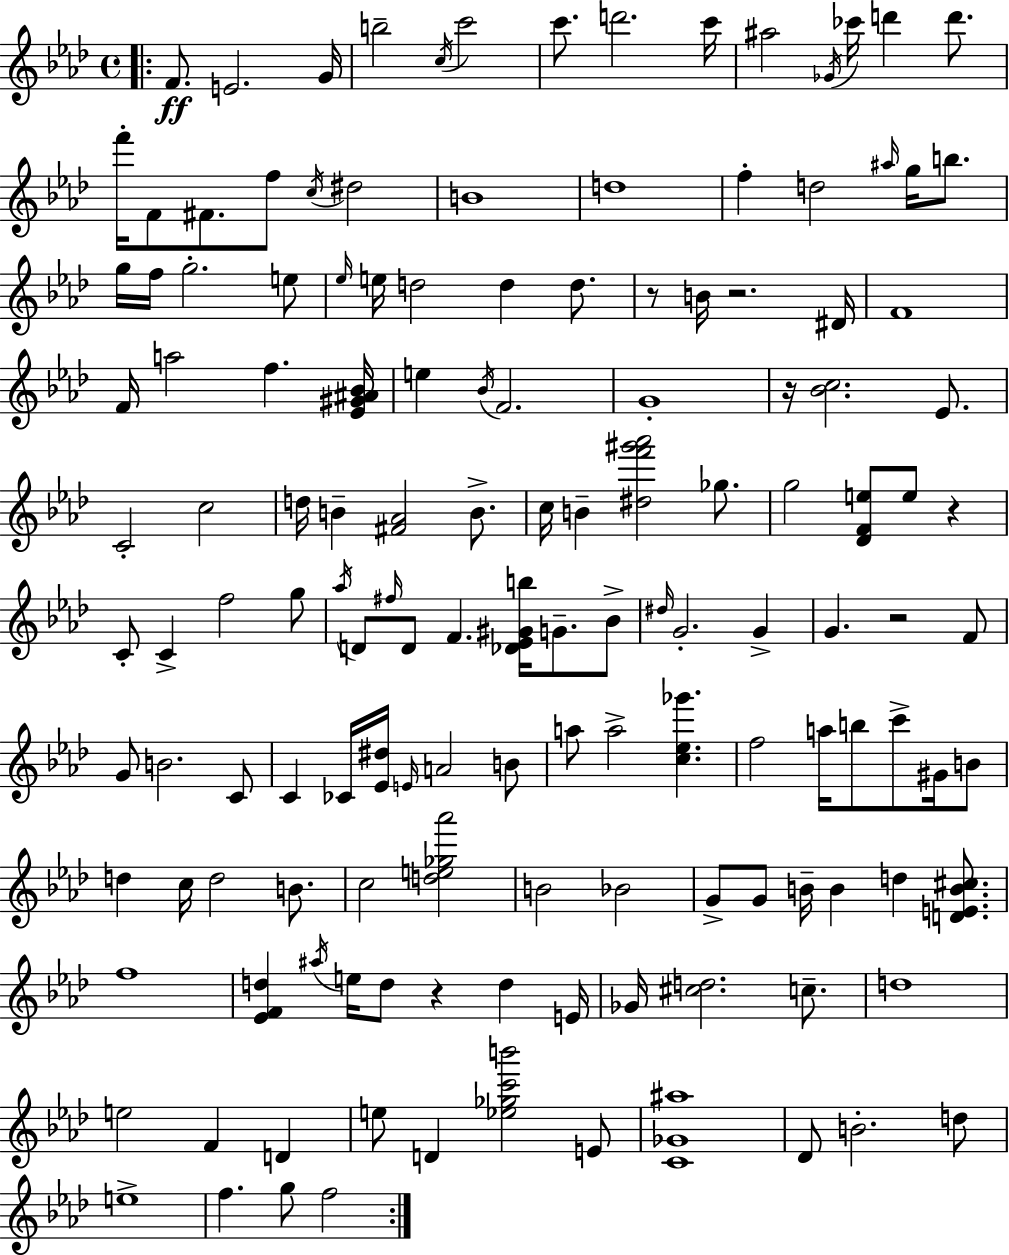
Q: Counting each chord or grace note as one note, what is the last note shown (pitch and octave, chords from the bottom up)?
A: F5